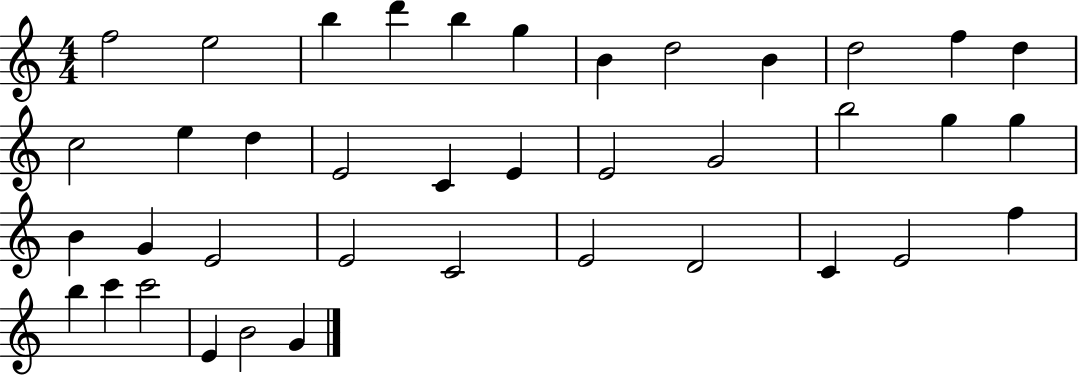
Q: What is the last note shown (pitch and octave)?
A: G4